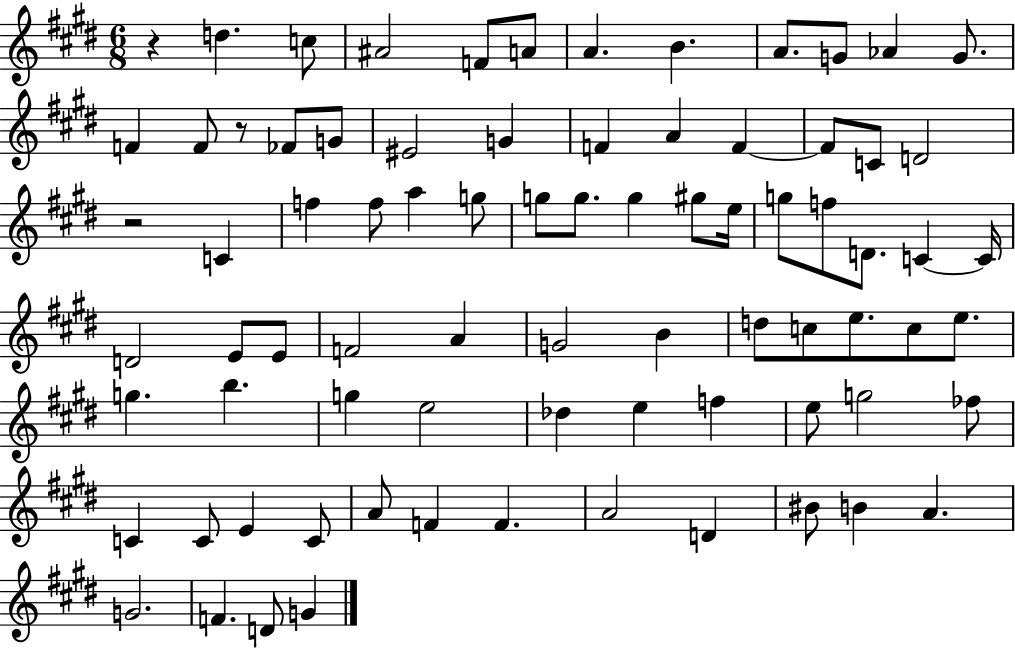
R/q D5/q. C5/e A#4/h F4/e A4/e A4/q. B4/q. A4/e. G4/e Ab4/q G4/e. F4/q F4/e R/e Fb4/e G4/e E#4/h G4/q F4/q A4/q F4/q F4/e C4/e D4/h R/h C4/q F5/q F5/e A5/q G5/e G5/e G5/e. G5/q G#5/e E5/s G5/e F5/e D4/e. C4/q C4/s D4/h E4/e E4/e F4/h A4/q G4/h B4/q D5/e C5/e E5/e. C5/e E5/e. G5/q. B5/q. G5/q E5/h Db5/q E5/q F5/q E5/e G5/h Fb5/e C4/q C4/e E4/q C4/e A4/e F4/q F4/q. A4/h D4/q B#4/e B4/q A4/q. G4/h. F4/q. D4/e G4/q